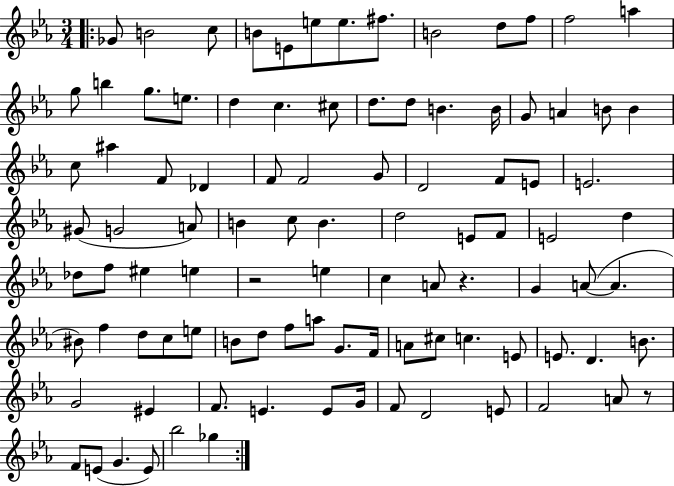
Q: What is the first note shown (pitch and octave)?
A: Gb4